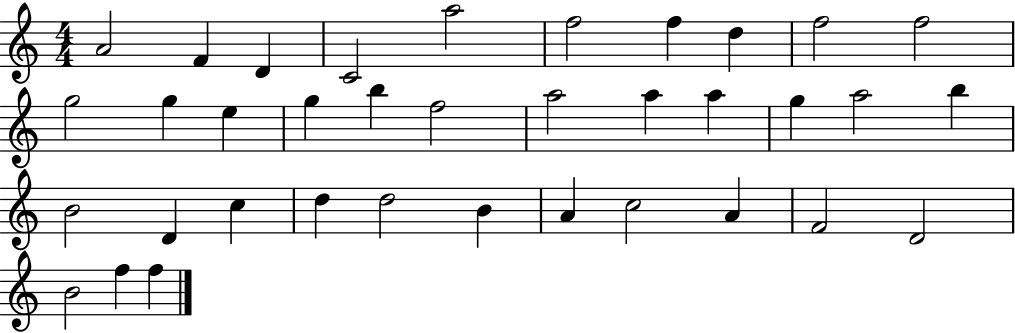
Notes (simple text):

A4/h F4/q D4/q C4/h A5/h F5/h F5/q D5/q F5/h F5/h G5/h G5/q E5/q G5/q B5/q F5/h A5/h A5/q A5/q G5/q A5/h B5/q B4/h D4/q C5/q D5/q D5/h B4/q A4/q C5/h A4/q F4/h D4/h B4/h F5/q F5/q